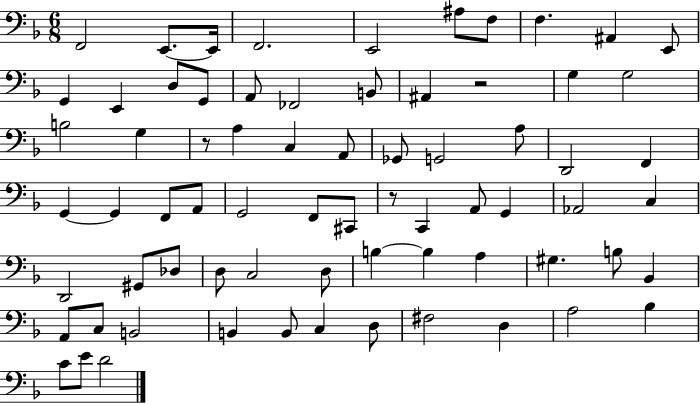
{
  \clef bass
  \numericTimeSignature
  \time 6/8
  \key f \major
  f,2 e,8.~ e,16 | f,2. | e,2 ais8 f8 | f4. ais,4 e,8 | \break g,4 e,4 d8 g,8 | a,8 fes,2 b,8 | ais,4 r2 | g4 g2 | \break b2 g4 | r8 a4 c4 a,8 | ges,8 g,2 a8 | d,2 f,4 | \break g,4~ g,4 f,8 a,8 | g,2 f,8 cis,8 | r8 c,4 a,8 g,4 | aes,2 c4 | \break d,2 gis,8 des8 | d8 c2 d8 | b4~ b4 a4 | gis4. b8 bes,4 | \break a,8 c8 b,2 | b,4 b,8 c4 d8 | fis2 d4 | a2 bes4 | \break c'8 e'8 d'2 | \bar "|."
}